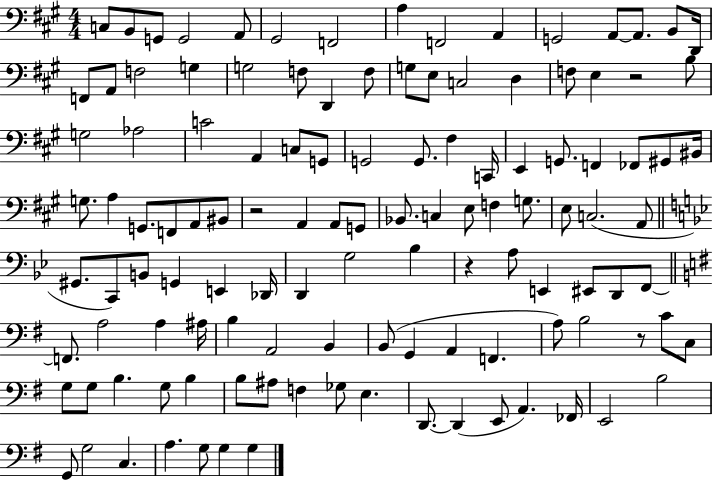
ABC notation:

X:1
T:
M:4/4
L:1/8
K:A clef=bass
=C, B,, =G,, =G,,4 A,, | G,,4 =F,,4 | A,2 =F,,4 A,,2 | =G,,4 A,,- A,,3/2 B,, D,,/2 |
=F,, A,, =F,4 =G,2 | =G,4 =F, D,,2 =F, | =G, E, =C,4 D,2 | =F, E,2 z4 B, |
=G,4 _A,4 | =C4 A,,2 =C, =G,, | =G,,4 =G,,3/2 F,2 =C,,/2 | E,,2 =G,,3/2 =F,,2 _F,, ^G,, ^B,,/2 |
=G,3/2 A,2 =G,,3/2 =F,, A,, ^B,, | z4 A,,2 A,, =G,, | _B,,3/2 =C,2 E, =F,2 =G,3/2 | E, (=C,6 A,, ||
K:Gm clef=bass
^G,,3/2 C,,) =B,, =G,,2 =E,,2 _D,,/2 | D,,2 G,4 B,2 | z2 A, =E,,2 ^E,, D,, F,,- ||
K:G clef=bass
=F,,3/2 A,4 A,2 ^A,/2 | B,2 A,,4 B,,2 | (B,, G,,2 A,,2 =F,,3 | A,) B,4 z C C, |
G, G, B,3 G, B,2 | B, ^A, =F,2 _G, E,3 | D,,3/2- (D,,2 E,, A,,3) _F,,/2 | E,,4 B,4 |
G,, G,4 C,3 | A,3 G, G,2 G,2 |]